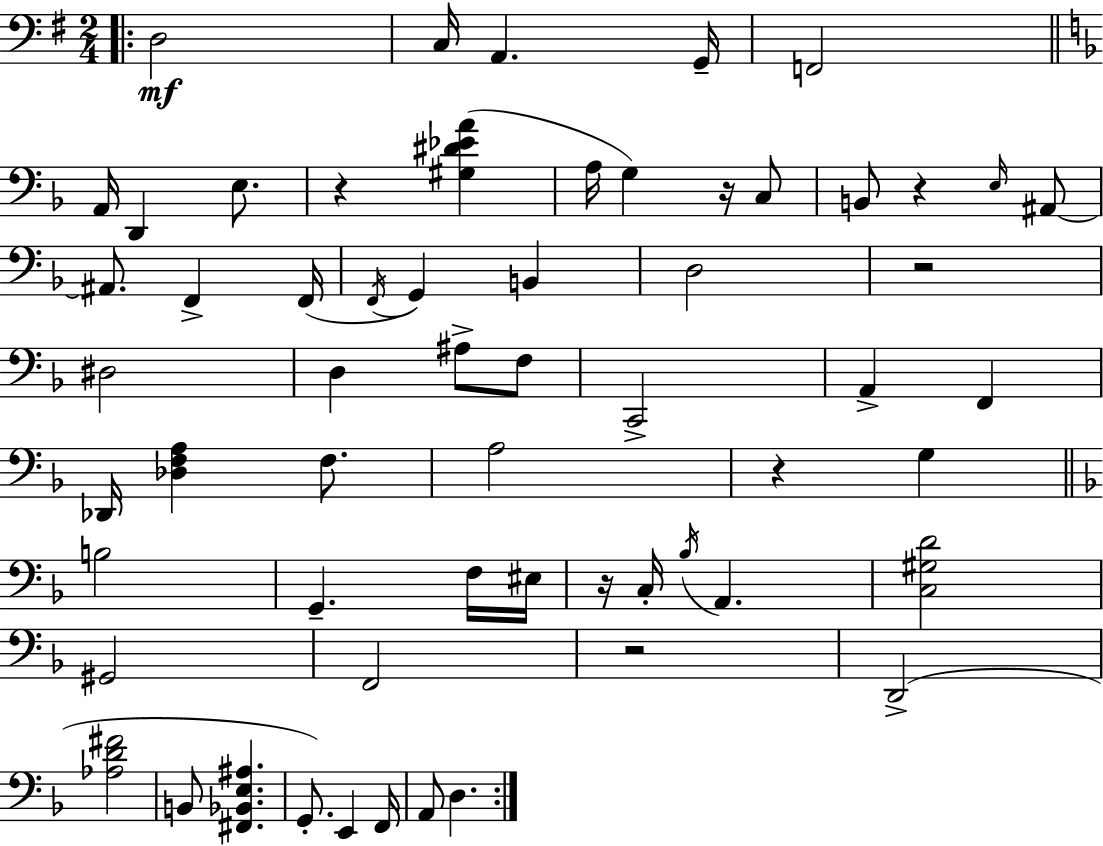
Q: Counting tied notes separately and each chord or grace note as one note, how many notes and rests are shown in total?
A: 60